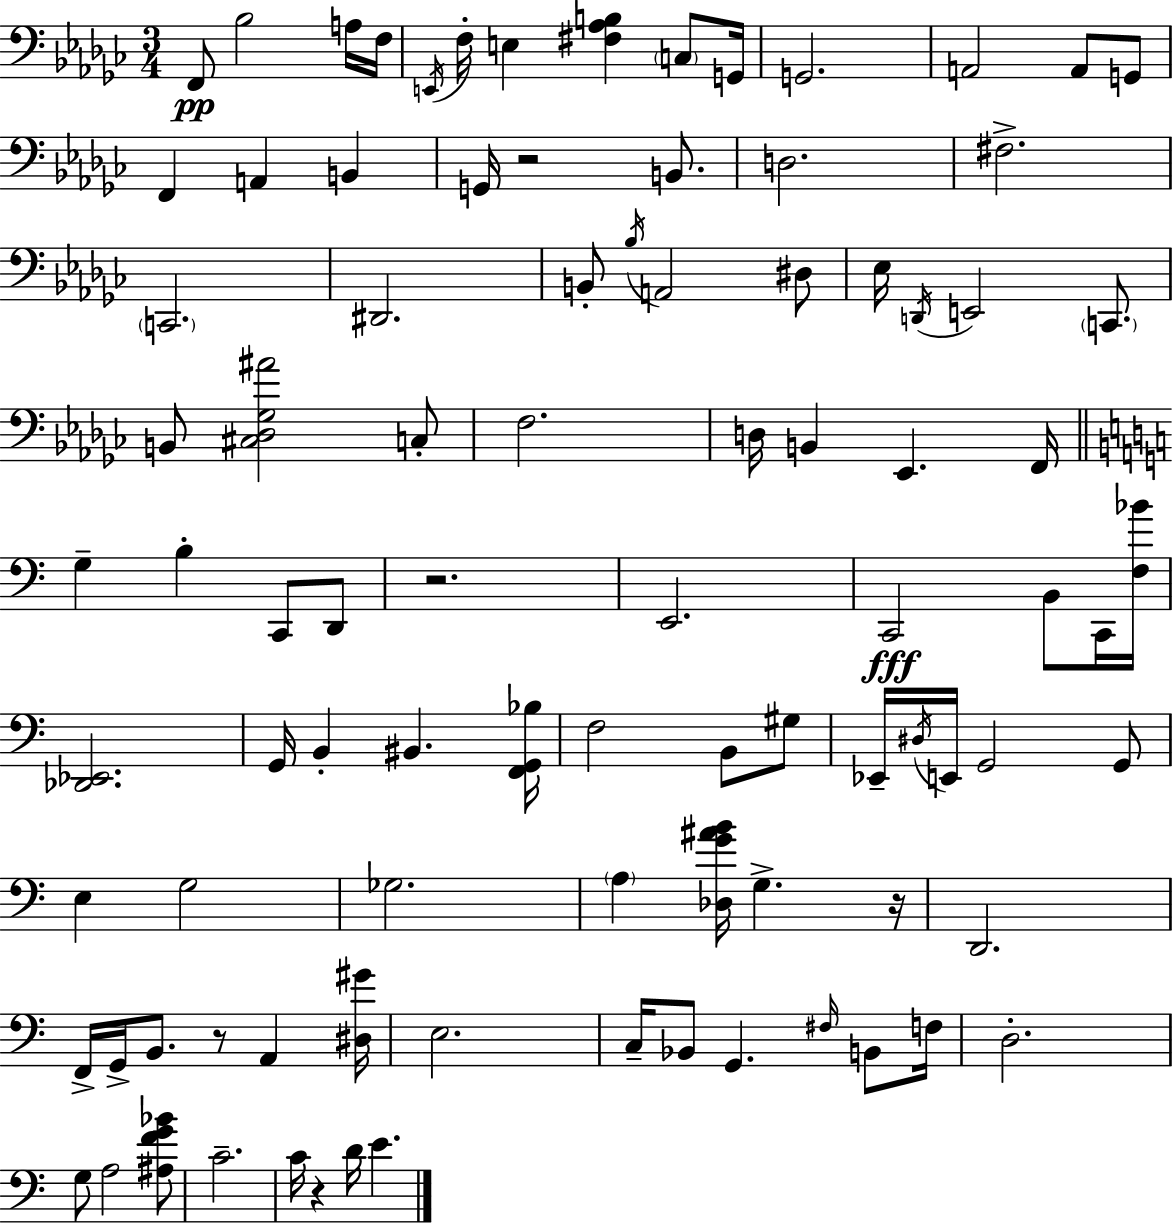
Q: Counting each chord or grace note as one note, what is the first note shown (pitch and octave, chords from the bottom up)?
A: F2